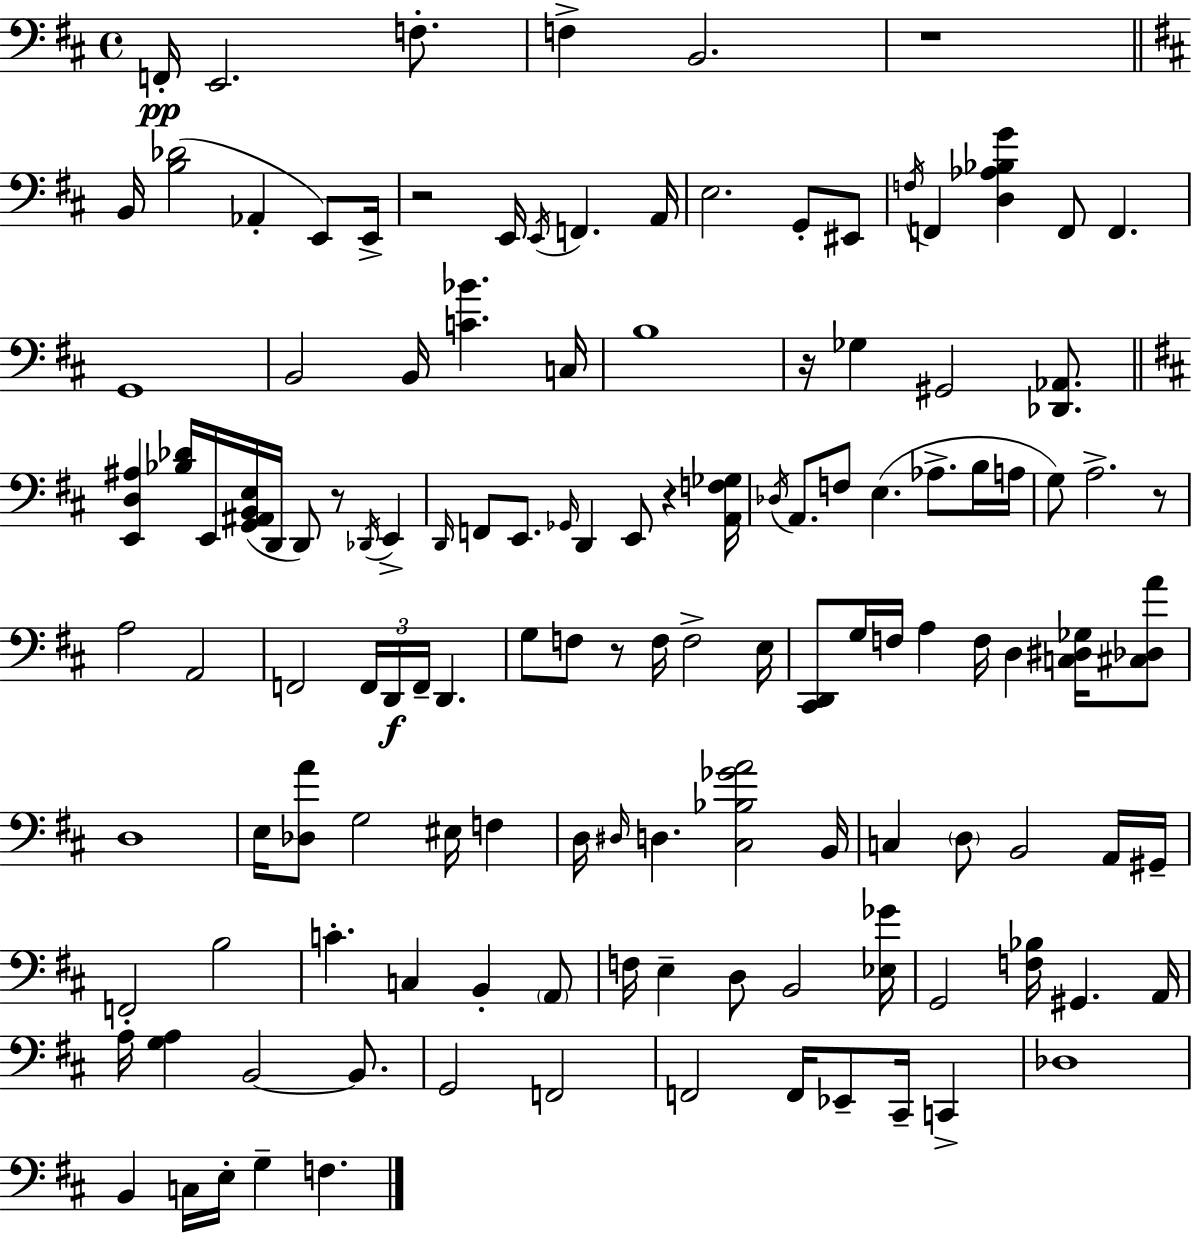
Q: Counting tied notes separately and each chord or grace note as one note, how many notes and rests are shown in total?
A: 130